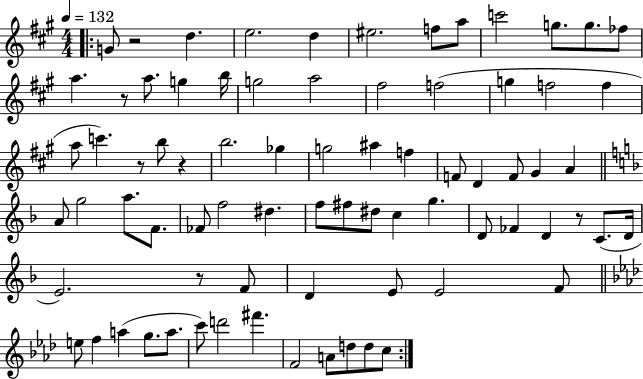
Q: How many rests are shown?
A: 6